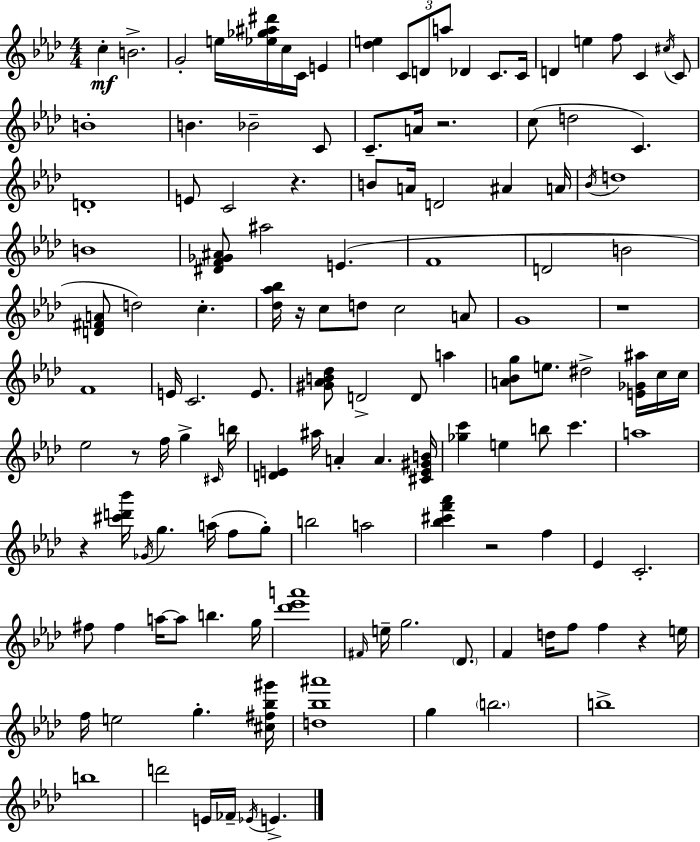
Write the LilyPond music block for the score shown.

{
  \clef treble
  \numericTimeSignature
  \time 4/4
  \key f \minor
  c''4-.\mf b'2.-> | g'2-. e''16 <ees'' ges'' ais'' dis'''>16 c''16 c'16 e'4 | <des'' e''>4 \tuplet 3/2 { c'8 d'8 a''8 } des'4 c'8. c'16 | d'4 e''4 f''8 c'4 \acciaccatura { cis''16 } c'8 | \break b'1-. | b'4. bes'2-- c'8 | c'8.-- a'16 r2. | c''8( d''2 c'4.) | \break d'1-. | e'8 c'2 r4. | b'8 a'16 d'2 ais'4 a'16 | \acciaccatura { bes'16 } d''1 | \break b'1 | <dis' f' ges' ais'>8 ais''2 e'4.( | f'1 | d'2 b'2 | \break <d' fis' a'>8 d''2) c''4.-. | <des'' aes'' bes''>16 r16 c''8 d''8 c''2 a'8 | g'1 | r1 | \break f'1 | e'16 c'2. e'8. | <gis' aes' b' des''>8 d'2-> d'8 a''4 | <a' bes' g''>8 e''8. dis''2-> <e' ges' ais''>16 c''16 c''16 | \break ees''2 r8 f''16 g''4-> \grace { cis'16 } b''16 | <d' e'>4 ais''16 a'4-. a'4. <cis' e' gis' b'>16 | <ges'' c'''>4 e''4 b''8 c'''4. | a''1 | \break r4 <cis''' d''' bes'''>16 \acciaccatura { ges'16 } g''4. a''16( f''8 g''8-.) | b''2 a''2 | <bes'' cis''' f''' aes'''>4 r2 f''4 | ees'4 c'2.-. | \break fis''8 fis''4 a''16~ a''8 b''4. g''16 | <des''' ees''' a'''>1 | \grace { fis'16 } e''16-- g''2. \parenthesize des'8. | f'4 d''16 f''8 f''4 r4 e''16 | \break f''16 e''2 g''4.-. <cis'' fis'' bes'' gis'''>16 | <d'' bes'' ais'''>1 | g''4 \parenthesize b''2. | b''1-> | \break b''1 | d'''2 e'16 fes'16-- \acciaccatura { ees'16 } e'4.-> | \bar "|."
}